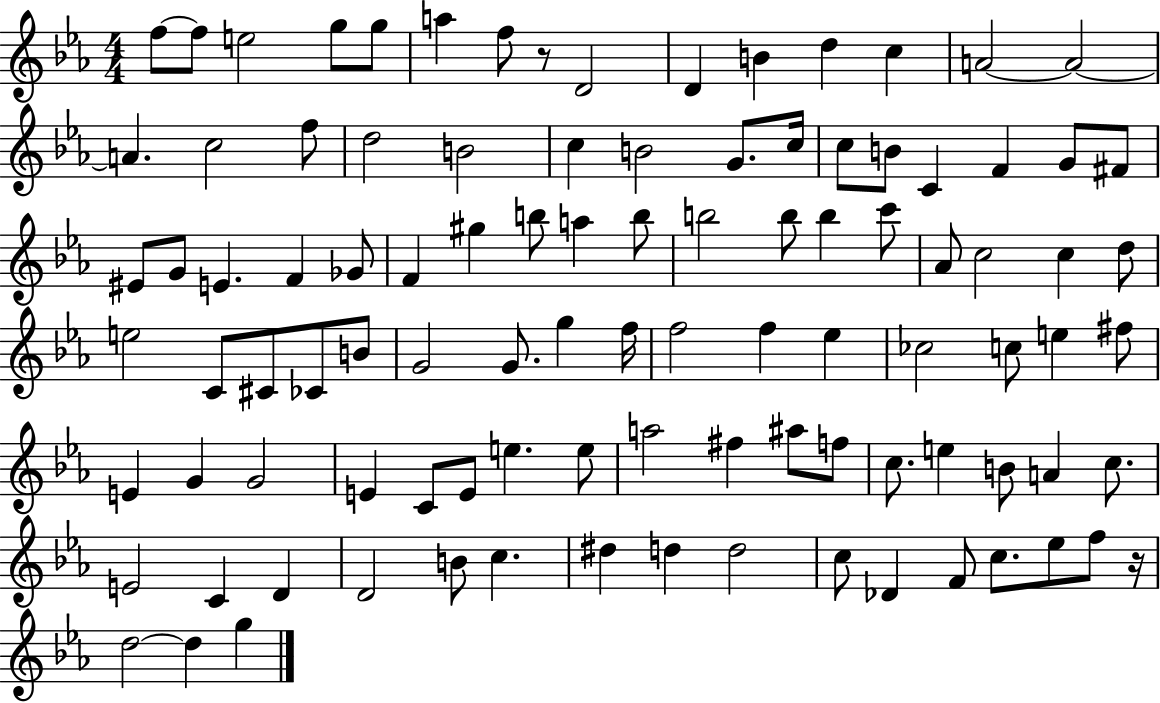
{
  \clef treble
  \numericTimeSignature
  \time 4/4
  \key ees \major
  f''8~ f''8 e''2 g''8 g''8 | a''4 f''8 r8 d'2 | d'4 b'4 d''4 c''4 | a'2~ a'2~ | \break a'4. c''2 f''8 | d''2 b'2 | c''4 b'2 g'8. c''16 | c''8 b'8 c'4 f'4 g'8 fis'8 | \break eis'8 g'8 e'4. f'4 ges'8 | f'4 gis''4 b''8 a''4 b''8 | b''2 b''8 b''4 c'''8 | aes'8 c''2 c''4 d''8 | \break e''2 c'8 cis'8 ces'8 b'8 | g'2 g'8. g''4 f''16 | f''2 f''4 ees''4 | ces''2 c''8 e''4 fis''8 | \break e'4 g'4 g'2 | e'4 c'8 e'8 e''4. e''8 | a''2 fis''4 ais''8 f''8 | c''8. e''4 b'8 a'4 c''8. | \break e'2 c'4 d'4 | d'2 b'8 c''4. | dis''4 d''4 d''2 | c''8 des'4 f'8 c''8. ees''8 f''8 r16 | \break d''2~ d''4 g''4 | \bar "|."
}